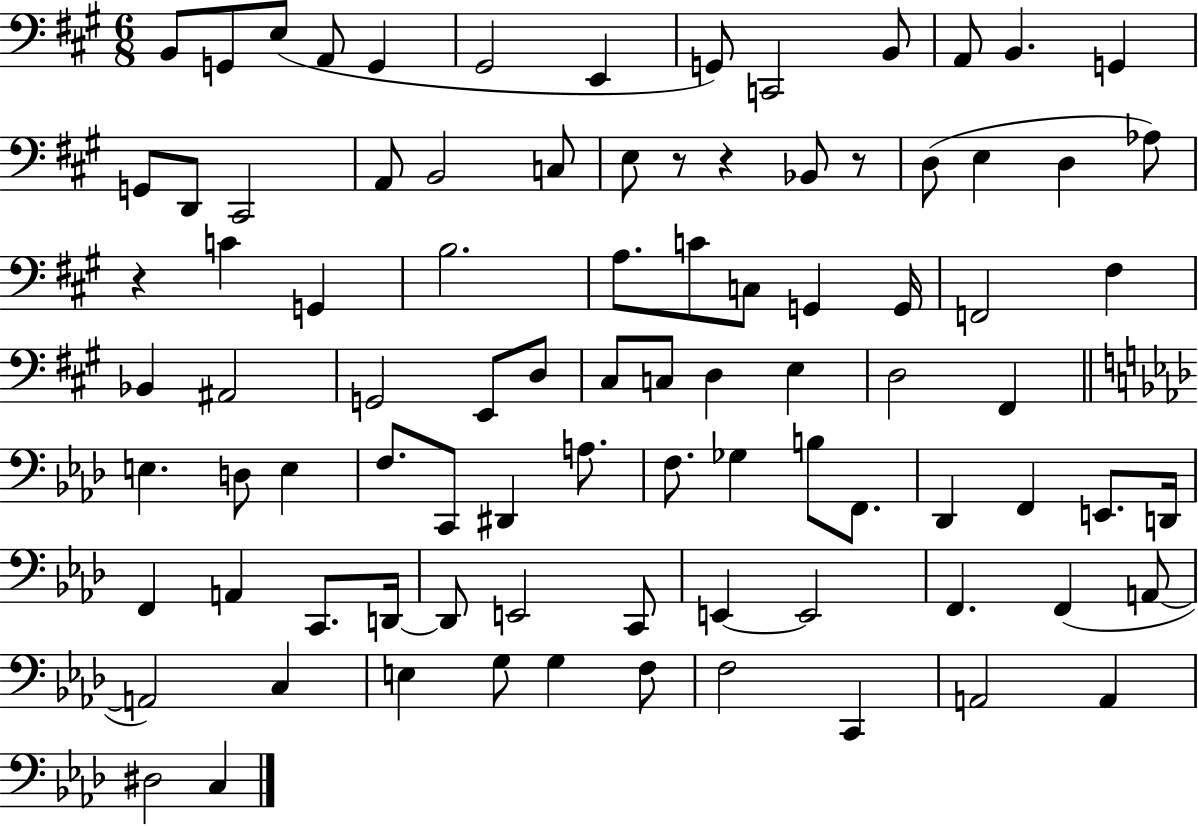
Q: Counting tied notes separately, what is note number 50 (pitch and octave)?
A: F3